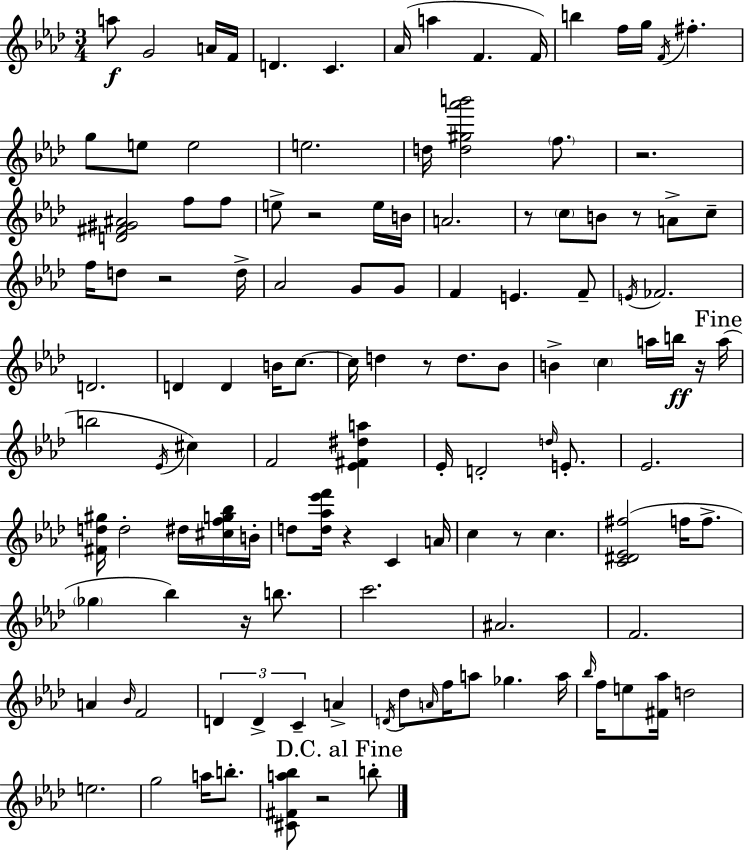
X:1
T:
M:3/4
L:1/8
K:Ab
!f!=a G4 =A/2 F/2 | =D3 C3 | (A/2 =a2 F3 F/2) | =b2 f/2 g/2 {/F/2} .^f3 |
g =e =e4 | =e6 | =d/2 [=d^ga'=b']4 f3/2 | z6 |
[=D^F^G^A]4 =f =f | !accent!=e z4 =e/2 =B/2 | =A6 | z c =B z !accent!=A !tenuto!c |
f/2 =d z4 !accent!=d/2 | A4 G G | F2 =E3 !tenuto!F | {/=E/2} _F6 |
=D6 | =D2 =D2 =B/2 c3/2- | c/2 =d2 z =d3/2 B | !accent!=B2 c2 =a/2 !ff!=b/2 z/2 (=a/2 "^Fine"|
=b4 {/E/2} ^c2) | F4 [E^F^d=a]2 | .E/2 .=D4 {=d/2} .=E3/2 | E6 |
[^F=d^g]/2 .=d4 ^d/2 [^c=f=gb]/2 .=B/2 | =d [=dae'f']/2 z2 C2 =A/2 | c2 z c3 | ([C^DE^f]4 =f/2 !accent!=f3/2 |
_g2 b2) z/2 =b3/2 | c'6 | ^A6 | F6 |
=A2 {B/2} F4 | (3=D2 !accent!=D2 !tenuto!C2 !accent!=A2 | {/=D/2} _d {=A/2} f/2 =a _g3 =a/2 | {b/2} f/2 =e [^Fa]/2 =d4 |
=e6 | g4 =a/2 .=b3/2 | [^C^F=ab] z4 .=b "^D.C. al Fine"|]